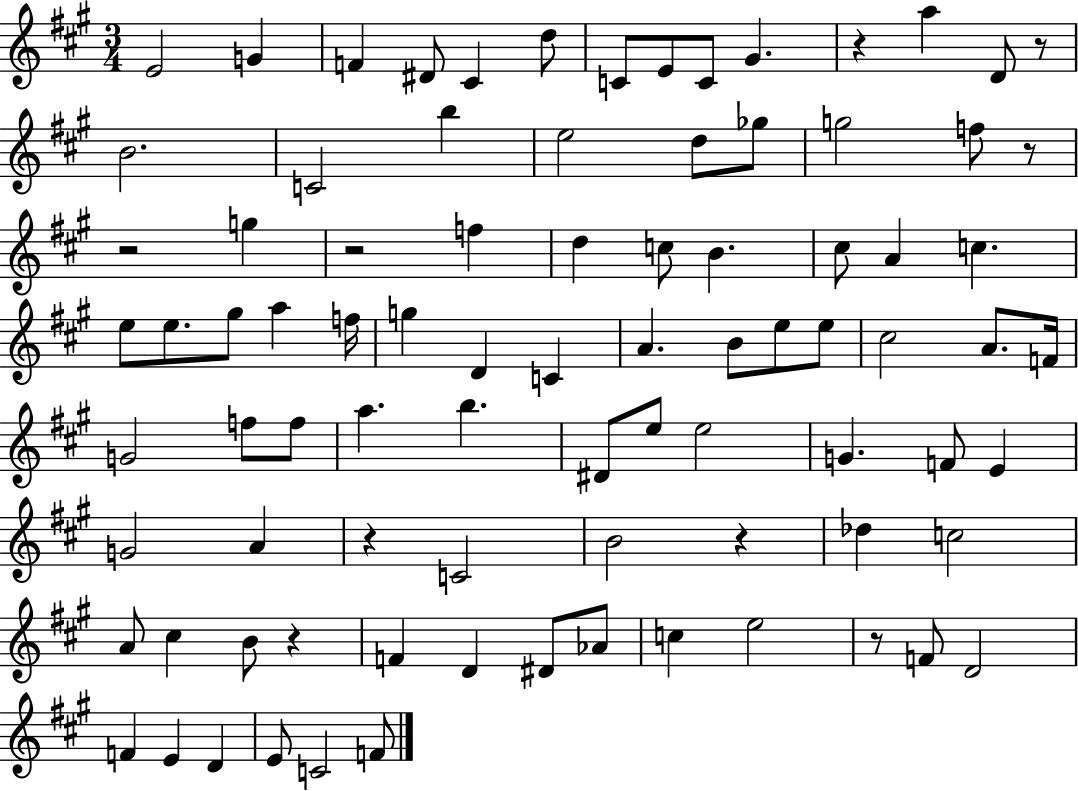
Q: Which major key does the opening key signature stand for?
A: A major